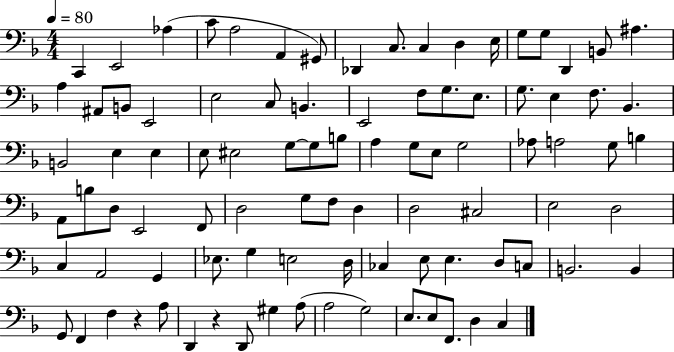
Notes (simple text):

C2/q E2/h Ab3/q C4/e A3/h A2/q G#2/e Db2/q C3/e. C3/q D3/q E3/s G3/e G3/e D2/q B2/e A#3/q. A3/q A#2/e B2/e E2/h E3/h C3/e B2/q. E2/h F3/e G3/e. E3/e. G3/e. E3/q F3/e. Bb2/q. B2/h E3/q E3/q E3/e E#3/h G3/e G3/e B3/e A3/q G3/e E3/e G3/h Ab3/e A3/h G3/e B3/q A2/e B3/e D3/e E2/h F2/e D3/h G3/e F3/e D3/q D3/h C#3/h E3/h D3/h C3/q A2/h G2/q Eb3/e. G3/q E3/h D3/s Cb3/q E3/e E3/q. D3/e C3/e B2/h. B2/q G2/e F2/q F3/q R/q A3/e D2/q R/q D2/e G#3/q A3/e A3/h G3/h E3/e. E3/e F2/e. D3/q C3/q